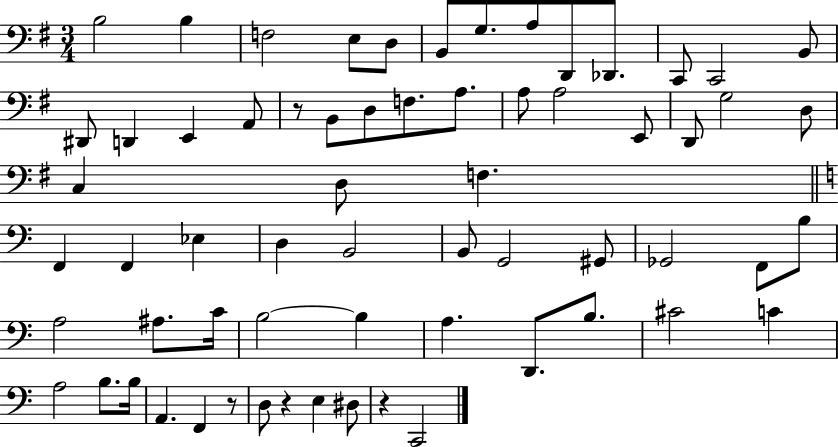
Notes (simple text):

B3/h B3/q F3/h E3/e D3/e B2/e G3/e. A3/e D2/e Db2/e. C2/e C2/h B2/e D#2/e D2/q E2/q A2/e R/e B2/e D3/e F3/e. A3/e. A3/e A3/h E2/e D2/e G3/h D3/e C3/q D3/e F3/q. F2/q F2/q Eb3/q D3/q B2/h B2/e G2/h G#2/e Gb2/h F2/e B3/e A3/h A#3/e. C4/s B3/h B3/q A3/q. D2/e. B3/e. C#4/h C4/q A3/h B3/e. B3/s A2/q. F2/q R/e D3/e R/q E3/q D#3/e R/q C2/h